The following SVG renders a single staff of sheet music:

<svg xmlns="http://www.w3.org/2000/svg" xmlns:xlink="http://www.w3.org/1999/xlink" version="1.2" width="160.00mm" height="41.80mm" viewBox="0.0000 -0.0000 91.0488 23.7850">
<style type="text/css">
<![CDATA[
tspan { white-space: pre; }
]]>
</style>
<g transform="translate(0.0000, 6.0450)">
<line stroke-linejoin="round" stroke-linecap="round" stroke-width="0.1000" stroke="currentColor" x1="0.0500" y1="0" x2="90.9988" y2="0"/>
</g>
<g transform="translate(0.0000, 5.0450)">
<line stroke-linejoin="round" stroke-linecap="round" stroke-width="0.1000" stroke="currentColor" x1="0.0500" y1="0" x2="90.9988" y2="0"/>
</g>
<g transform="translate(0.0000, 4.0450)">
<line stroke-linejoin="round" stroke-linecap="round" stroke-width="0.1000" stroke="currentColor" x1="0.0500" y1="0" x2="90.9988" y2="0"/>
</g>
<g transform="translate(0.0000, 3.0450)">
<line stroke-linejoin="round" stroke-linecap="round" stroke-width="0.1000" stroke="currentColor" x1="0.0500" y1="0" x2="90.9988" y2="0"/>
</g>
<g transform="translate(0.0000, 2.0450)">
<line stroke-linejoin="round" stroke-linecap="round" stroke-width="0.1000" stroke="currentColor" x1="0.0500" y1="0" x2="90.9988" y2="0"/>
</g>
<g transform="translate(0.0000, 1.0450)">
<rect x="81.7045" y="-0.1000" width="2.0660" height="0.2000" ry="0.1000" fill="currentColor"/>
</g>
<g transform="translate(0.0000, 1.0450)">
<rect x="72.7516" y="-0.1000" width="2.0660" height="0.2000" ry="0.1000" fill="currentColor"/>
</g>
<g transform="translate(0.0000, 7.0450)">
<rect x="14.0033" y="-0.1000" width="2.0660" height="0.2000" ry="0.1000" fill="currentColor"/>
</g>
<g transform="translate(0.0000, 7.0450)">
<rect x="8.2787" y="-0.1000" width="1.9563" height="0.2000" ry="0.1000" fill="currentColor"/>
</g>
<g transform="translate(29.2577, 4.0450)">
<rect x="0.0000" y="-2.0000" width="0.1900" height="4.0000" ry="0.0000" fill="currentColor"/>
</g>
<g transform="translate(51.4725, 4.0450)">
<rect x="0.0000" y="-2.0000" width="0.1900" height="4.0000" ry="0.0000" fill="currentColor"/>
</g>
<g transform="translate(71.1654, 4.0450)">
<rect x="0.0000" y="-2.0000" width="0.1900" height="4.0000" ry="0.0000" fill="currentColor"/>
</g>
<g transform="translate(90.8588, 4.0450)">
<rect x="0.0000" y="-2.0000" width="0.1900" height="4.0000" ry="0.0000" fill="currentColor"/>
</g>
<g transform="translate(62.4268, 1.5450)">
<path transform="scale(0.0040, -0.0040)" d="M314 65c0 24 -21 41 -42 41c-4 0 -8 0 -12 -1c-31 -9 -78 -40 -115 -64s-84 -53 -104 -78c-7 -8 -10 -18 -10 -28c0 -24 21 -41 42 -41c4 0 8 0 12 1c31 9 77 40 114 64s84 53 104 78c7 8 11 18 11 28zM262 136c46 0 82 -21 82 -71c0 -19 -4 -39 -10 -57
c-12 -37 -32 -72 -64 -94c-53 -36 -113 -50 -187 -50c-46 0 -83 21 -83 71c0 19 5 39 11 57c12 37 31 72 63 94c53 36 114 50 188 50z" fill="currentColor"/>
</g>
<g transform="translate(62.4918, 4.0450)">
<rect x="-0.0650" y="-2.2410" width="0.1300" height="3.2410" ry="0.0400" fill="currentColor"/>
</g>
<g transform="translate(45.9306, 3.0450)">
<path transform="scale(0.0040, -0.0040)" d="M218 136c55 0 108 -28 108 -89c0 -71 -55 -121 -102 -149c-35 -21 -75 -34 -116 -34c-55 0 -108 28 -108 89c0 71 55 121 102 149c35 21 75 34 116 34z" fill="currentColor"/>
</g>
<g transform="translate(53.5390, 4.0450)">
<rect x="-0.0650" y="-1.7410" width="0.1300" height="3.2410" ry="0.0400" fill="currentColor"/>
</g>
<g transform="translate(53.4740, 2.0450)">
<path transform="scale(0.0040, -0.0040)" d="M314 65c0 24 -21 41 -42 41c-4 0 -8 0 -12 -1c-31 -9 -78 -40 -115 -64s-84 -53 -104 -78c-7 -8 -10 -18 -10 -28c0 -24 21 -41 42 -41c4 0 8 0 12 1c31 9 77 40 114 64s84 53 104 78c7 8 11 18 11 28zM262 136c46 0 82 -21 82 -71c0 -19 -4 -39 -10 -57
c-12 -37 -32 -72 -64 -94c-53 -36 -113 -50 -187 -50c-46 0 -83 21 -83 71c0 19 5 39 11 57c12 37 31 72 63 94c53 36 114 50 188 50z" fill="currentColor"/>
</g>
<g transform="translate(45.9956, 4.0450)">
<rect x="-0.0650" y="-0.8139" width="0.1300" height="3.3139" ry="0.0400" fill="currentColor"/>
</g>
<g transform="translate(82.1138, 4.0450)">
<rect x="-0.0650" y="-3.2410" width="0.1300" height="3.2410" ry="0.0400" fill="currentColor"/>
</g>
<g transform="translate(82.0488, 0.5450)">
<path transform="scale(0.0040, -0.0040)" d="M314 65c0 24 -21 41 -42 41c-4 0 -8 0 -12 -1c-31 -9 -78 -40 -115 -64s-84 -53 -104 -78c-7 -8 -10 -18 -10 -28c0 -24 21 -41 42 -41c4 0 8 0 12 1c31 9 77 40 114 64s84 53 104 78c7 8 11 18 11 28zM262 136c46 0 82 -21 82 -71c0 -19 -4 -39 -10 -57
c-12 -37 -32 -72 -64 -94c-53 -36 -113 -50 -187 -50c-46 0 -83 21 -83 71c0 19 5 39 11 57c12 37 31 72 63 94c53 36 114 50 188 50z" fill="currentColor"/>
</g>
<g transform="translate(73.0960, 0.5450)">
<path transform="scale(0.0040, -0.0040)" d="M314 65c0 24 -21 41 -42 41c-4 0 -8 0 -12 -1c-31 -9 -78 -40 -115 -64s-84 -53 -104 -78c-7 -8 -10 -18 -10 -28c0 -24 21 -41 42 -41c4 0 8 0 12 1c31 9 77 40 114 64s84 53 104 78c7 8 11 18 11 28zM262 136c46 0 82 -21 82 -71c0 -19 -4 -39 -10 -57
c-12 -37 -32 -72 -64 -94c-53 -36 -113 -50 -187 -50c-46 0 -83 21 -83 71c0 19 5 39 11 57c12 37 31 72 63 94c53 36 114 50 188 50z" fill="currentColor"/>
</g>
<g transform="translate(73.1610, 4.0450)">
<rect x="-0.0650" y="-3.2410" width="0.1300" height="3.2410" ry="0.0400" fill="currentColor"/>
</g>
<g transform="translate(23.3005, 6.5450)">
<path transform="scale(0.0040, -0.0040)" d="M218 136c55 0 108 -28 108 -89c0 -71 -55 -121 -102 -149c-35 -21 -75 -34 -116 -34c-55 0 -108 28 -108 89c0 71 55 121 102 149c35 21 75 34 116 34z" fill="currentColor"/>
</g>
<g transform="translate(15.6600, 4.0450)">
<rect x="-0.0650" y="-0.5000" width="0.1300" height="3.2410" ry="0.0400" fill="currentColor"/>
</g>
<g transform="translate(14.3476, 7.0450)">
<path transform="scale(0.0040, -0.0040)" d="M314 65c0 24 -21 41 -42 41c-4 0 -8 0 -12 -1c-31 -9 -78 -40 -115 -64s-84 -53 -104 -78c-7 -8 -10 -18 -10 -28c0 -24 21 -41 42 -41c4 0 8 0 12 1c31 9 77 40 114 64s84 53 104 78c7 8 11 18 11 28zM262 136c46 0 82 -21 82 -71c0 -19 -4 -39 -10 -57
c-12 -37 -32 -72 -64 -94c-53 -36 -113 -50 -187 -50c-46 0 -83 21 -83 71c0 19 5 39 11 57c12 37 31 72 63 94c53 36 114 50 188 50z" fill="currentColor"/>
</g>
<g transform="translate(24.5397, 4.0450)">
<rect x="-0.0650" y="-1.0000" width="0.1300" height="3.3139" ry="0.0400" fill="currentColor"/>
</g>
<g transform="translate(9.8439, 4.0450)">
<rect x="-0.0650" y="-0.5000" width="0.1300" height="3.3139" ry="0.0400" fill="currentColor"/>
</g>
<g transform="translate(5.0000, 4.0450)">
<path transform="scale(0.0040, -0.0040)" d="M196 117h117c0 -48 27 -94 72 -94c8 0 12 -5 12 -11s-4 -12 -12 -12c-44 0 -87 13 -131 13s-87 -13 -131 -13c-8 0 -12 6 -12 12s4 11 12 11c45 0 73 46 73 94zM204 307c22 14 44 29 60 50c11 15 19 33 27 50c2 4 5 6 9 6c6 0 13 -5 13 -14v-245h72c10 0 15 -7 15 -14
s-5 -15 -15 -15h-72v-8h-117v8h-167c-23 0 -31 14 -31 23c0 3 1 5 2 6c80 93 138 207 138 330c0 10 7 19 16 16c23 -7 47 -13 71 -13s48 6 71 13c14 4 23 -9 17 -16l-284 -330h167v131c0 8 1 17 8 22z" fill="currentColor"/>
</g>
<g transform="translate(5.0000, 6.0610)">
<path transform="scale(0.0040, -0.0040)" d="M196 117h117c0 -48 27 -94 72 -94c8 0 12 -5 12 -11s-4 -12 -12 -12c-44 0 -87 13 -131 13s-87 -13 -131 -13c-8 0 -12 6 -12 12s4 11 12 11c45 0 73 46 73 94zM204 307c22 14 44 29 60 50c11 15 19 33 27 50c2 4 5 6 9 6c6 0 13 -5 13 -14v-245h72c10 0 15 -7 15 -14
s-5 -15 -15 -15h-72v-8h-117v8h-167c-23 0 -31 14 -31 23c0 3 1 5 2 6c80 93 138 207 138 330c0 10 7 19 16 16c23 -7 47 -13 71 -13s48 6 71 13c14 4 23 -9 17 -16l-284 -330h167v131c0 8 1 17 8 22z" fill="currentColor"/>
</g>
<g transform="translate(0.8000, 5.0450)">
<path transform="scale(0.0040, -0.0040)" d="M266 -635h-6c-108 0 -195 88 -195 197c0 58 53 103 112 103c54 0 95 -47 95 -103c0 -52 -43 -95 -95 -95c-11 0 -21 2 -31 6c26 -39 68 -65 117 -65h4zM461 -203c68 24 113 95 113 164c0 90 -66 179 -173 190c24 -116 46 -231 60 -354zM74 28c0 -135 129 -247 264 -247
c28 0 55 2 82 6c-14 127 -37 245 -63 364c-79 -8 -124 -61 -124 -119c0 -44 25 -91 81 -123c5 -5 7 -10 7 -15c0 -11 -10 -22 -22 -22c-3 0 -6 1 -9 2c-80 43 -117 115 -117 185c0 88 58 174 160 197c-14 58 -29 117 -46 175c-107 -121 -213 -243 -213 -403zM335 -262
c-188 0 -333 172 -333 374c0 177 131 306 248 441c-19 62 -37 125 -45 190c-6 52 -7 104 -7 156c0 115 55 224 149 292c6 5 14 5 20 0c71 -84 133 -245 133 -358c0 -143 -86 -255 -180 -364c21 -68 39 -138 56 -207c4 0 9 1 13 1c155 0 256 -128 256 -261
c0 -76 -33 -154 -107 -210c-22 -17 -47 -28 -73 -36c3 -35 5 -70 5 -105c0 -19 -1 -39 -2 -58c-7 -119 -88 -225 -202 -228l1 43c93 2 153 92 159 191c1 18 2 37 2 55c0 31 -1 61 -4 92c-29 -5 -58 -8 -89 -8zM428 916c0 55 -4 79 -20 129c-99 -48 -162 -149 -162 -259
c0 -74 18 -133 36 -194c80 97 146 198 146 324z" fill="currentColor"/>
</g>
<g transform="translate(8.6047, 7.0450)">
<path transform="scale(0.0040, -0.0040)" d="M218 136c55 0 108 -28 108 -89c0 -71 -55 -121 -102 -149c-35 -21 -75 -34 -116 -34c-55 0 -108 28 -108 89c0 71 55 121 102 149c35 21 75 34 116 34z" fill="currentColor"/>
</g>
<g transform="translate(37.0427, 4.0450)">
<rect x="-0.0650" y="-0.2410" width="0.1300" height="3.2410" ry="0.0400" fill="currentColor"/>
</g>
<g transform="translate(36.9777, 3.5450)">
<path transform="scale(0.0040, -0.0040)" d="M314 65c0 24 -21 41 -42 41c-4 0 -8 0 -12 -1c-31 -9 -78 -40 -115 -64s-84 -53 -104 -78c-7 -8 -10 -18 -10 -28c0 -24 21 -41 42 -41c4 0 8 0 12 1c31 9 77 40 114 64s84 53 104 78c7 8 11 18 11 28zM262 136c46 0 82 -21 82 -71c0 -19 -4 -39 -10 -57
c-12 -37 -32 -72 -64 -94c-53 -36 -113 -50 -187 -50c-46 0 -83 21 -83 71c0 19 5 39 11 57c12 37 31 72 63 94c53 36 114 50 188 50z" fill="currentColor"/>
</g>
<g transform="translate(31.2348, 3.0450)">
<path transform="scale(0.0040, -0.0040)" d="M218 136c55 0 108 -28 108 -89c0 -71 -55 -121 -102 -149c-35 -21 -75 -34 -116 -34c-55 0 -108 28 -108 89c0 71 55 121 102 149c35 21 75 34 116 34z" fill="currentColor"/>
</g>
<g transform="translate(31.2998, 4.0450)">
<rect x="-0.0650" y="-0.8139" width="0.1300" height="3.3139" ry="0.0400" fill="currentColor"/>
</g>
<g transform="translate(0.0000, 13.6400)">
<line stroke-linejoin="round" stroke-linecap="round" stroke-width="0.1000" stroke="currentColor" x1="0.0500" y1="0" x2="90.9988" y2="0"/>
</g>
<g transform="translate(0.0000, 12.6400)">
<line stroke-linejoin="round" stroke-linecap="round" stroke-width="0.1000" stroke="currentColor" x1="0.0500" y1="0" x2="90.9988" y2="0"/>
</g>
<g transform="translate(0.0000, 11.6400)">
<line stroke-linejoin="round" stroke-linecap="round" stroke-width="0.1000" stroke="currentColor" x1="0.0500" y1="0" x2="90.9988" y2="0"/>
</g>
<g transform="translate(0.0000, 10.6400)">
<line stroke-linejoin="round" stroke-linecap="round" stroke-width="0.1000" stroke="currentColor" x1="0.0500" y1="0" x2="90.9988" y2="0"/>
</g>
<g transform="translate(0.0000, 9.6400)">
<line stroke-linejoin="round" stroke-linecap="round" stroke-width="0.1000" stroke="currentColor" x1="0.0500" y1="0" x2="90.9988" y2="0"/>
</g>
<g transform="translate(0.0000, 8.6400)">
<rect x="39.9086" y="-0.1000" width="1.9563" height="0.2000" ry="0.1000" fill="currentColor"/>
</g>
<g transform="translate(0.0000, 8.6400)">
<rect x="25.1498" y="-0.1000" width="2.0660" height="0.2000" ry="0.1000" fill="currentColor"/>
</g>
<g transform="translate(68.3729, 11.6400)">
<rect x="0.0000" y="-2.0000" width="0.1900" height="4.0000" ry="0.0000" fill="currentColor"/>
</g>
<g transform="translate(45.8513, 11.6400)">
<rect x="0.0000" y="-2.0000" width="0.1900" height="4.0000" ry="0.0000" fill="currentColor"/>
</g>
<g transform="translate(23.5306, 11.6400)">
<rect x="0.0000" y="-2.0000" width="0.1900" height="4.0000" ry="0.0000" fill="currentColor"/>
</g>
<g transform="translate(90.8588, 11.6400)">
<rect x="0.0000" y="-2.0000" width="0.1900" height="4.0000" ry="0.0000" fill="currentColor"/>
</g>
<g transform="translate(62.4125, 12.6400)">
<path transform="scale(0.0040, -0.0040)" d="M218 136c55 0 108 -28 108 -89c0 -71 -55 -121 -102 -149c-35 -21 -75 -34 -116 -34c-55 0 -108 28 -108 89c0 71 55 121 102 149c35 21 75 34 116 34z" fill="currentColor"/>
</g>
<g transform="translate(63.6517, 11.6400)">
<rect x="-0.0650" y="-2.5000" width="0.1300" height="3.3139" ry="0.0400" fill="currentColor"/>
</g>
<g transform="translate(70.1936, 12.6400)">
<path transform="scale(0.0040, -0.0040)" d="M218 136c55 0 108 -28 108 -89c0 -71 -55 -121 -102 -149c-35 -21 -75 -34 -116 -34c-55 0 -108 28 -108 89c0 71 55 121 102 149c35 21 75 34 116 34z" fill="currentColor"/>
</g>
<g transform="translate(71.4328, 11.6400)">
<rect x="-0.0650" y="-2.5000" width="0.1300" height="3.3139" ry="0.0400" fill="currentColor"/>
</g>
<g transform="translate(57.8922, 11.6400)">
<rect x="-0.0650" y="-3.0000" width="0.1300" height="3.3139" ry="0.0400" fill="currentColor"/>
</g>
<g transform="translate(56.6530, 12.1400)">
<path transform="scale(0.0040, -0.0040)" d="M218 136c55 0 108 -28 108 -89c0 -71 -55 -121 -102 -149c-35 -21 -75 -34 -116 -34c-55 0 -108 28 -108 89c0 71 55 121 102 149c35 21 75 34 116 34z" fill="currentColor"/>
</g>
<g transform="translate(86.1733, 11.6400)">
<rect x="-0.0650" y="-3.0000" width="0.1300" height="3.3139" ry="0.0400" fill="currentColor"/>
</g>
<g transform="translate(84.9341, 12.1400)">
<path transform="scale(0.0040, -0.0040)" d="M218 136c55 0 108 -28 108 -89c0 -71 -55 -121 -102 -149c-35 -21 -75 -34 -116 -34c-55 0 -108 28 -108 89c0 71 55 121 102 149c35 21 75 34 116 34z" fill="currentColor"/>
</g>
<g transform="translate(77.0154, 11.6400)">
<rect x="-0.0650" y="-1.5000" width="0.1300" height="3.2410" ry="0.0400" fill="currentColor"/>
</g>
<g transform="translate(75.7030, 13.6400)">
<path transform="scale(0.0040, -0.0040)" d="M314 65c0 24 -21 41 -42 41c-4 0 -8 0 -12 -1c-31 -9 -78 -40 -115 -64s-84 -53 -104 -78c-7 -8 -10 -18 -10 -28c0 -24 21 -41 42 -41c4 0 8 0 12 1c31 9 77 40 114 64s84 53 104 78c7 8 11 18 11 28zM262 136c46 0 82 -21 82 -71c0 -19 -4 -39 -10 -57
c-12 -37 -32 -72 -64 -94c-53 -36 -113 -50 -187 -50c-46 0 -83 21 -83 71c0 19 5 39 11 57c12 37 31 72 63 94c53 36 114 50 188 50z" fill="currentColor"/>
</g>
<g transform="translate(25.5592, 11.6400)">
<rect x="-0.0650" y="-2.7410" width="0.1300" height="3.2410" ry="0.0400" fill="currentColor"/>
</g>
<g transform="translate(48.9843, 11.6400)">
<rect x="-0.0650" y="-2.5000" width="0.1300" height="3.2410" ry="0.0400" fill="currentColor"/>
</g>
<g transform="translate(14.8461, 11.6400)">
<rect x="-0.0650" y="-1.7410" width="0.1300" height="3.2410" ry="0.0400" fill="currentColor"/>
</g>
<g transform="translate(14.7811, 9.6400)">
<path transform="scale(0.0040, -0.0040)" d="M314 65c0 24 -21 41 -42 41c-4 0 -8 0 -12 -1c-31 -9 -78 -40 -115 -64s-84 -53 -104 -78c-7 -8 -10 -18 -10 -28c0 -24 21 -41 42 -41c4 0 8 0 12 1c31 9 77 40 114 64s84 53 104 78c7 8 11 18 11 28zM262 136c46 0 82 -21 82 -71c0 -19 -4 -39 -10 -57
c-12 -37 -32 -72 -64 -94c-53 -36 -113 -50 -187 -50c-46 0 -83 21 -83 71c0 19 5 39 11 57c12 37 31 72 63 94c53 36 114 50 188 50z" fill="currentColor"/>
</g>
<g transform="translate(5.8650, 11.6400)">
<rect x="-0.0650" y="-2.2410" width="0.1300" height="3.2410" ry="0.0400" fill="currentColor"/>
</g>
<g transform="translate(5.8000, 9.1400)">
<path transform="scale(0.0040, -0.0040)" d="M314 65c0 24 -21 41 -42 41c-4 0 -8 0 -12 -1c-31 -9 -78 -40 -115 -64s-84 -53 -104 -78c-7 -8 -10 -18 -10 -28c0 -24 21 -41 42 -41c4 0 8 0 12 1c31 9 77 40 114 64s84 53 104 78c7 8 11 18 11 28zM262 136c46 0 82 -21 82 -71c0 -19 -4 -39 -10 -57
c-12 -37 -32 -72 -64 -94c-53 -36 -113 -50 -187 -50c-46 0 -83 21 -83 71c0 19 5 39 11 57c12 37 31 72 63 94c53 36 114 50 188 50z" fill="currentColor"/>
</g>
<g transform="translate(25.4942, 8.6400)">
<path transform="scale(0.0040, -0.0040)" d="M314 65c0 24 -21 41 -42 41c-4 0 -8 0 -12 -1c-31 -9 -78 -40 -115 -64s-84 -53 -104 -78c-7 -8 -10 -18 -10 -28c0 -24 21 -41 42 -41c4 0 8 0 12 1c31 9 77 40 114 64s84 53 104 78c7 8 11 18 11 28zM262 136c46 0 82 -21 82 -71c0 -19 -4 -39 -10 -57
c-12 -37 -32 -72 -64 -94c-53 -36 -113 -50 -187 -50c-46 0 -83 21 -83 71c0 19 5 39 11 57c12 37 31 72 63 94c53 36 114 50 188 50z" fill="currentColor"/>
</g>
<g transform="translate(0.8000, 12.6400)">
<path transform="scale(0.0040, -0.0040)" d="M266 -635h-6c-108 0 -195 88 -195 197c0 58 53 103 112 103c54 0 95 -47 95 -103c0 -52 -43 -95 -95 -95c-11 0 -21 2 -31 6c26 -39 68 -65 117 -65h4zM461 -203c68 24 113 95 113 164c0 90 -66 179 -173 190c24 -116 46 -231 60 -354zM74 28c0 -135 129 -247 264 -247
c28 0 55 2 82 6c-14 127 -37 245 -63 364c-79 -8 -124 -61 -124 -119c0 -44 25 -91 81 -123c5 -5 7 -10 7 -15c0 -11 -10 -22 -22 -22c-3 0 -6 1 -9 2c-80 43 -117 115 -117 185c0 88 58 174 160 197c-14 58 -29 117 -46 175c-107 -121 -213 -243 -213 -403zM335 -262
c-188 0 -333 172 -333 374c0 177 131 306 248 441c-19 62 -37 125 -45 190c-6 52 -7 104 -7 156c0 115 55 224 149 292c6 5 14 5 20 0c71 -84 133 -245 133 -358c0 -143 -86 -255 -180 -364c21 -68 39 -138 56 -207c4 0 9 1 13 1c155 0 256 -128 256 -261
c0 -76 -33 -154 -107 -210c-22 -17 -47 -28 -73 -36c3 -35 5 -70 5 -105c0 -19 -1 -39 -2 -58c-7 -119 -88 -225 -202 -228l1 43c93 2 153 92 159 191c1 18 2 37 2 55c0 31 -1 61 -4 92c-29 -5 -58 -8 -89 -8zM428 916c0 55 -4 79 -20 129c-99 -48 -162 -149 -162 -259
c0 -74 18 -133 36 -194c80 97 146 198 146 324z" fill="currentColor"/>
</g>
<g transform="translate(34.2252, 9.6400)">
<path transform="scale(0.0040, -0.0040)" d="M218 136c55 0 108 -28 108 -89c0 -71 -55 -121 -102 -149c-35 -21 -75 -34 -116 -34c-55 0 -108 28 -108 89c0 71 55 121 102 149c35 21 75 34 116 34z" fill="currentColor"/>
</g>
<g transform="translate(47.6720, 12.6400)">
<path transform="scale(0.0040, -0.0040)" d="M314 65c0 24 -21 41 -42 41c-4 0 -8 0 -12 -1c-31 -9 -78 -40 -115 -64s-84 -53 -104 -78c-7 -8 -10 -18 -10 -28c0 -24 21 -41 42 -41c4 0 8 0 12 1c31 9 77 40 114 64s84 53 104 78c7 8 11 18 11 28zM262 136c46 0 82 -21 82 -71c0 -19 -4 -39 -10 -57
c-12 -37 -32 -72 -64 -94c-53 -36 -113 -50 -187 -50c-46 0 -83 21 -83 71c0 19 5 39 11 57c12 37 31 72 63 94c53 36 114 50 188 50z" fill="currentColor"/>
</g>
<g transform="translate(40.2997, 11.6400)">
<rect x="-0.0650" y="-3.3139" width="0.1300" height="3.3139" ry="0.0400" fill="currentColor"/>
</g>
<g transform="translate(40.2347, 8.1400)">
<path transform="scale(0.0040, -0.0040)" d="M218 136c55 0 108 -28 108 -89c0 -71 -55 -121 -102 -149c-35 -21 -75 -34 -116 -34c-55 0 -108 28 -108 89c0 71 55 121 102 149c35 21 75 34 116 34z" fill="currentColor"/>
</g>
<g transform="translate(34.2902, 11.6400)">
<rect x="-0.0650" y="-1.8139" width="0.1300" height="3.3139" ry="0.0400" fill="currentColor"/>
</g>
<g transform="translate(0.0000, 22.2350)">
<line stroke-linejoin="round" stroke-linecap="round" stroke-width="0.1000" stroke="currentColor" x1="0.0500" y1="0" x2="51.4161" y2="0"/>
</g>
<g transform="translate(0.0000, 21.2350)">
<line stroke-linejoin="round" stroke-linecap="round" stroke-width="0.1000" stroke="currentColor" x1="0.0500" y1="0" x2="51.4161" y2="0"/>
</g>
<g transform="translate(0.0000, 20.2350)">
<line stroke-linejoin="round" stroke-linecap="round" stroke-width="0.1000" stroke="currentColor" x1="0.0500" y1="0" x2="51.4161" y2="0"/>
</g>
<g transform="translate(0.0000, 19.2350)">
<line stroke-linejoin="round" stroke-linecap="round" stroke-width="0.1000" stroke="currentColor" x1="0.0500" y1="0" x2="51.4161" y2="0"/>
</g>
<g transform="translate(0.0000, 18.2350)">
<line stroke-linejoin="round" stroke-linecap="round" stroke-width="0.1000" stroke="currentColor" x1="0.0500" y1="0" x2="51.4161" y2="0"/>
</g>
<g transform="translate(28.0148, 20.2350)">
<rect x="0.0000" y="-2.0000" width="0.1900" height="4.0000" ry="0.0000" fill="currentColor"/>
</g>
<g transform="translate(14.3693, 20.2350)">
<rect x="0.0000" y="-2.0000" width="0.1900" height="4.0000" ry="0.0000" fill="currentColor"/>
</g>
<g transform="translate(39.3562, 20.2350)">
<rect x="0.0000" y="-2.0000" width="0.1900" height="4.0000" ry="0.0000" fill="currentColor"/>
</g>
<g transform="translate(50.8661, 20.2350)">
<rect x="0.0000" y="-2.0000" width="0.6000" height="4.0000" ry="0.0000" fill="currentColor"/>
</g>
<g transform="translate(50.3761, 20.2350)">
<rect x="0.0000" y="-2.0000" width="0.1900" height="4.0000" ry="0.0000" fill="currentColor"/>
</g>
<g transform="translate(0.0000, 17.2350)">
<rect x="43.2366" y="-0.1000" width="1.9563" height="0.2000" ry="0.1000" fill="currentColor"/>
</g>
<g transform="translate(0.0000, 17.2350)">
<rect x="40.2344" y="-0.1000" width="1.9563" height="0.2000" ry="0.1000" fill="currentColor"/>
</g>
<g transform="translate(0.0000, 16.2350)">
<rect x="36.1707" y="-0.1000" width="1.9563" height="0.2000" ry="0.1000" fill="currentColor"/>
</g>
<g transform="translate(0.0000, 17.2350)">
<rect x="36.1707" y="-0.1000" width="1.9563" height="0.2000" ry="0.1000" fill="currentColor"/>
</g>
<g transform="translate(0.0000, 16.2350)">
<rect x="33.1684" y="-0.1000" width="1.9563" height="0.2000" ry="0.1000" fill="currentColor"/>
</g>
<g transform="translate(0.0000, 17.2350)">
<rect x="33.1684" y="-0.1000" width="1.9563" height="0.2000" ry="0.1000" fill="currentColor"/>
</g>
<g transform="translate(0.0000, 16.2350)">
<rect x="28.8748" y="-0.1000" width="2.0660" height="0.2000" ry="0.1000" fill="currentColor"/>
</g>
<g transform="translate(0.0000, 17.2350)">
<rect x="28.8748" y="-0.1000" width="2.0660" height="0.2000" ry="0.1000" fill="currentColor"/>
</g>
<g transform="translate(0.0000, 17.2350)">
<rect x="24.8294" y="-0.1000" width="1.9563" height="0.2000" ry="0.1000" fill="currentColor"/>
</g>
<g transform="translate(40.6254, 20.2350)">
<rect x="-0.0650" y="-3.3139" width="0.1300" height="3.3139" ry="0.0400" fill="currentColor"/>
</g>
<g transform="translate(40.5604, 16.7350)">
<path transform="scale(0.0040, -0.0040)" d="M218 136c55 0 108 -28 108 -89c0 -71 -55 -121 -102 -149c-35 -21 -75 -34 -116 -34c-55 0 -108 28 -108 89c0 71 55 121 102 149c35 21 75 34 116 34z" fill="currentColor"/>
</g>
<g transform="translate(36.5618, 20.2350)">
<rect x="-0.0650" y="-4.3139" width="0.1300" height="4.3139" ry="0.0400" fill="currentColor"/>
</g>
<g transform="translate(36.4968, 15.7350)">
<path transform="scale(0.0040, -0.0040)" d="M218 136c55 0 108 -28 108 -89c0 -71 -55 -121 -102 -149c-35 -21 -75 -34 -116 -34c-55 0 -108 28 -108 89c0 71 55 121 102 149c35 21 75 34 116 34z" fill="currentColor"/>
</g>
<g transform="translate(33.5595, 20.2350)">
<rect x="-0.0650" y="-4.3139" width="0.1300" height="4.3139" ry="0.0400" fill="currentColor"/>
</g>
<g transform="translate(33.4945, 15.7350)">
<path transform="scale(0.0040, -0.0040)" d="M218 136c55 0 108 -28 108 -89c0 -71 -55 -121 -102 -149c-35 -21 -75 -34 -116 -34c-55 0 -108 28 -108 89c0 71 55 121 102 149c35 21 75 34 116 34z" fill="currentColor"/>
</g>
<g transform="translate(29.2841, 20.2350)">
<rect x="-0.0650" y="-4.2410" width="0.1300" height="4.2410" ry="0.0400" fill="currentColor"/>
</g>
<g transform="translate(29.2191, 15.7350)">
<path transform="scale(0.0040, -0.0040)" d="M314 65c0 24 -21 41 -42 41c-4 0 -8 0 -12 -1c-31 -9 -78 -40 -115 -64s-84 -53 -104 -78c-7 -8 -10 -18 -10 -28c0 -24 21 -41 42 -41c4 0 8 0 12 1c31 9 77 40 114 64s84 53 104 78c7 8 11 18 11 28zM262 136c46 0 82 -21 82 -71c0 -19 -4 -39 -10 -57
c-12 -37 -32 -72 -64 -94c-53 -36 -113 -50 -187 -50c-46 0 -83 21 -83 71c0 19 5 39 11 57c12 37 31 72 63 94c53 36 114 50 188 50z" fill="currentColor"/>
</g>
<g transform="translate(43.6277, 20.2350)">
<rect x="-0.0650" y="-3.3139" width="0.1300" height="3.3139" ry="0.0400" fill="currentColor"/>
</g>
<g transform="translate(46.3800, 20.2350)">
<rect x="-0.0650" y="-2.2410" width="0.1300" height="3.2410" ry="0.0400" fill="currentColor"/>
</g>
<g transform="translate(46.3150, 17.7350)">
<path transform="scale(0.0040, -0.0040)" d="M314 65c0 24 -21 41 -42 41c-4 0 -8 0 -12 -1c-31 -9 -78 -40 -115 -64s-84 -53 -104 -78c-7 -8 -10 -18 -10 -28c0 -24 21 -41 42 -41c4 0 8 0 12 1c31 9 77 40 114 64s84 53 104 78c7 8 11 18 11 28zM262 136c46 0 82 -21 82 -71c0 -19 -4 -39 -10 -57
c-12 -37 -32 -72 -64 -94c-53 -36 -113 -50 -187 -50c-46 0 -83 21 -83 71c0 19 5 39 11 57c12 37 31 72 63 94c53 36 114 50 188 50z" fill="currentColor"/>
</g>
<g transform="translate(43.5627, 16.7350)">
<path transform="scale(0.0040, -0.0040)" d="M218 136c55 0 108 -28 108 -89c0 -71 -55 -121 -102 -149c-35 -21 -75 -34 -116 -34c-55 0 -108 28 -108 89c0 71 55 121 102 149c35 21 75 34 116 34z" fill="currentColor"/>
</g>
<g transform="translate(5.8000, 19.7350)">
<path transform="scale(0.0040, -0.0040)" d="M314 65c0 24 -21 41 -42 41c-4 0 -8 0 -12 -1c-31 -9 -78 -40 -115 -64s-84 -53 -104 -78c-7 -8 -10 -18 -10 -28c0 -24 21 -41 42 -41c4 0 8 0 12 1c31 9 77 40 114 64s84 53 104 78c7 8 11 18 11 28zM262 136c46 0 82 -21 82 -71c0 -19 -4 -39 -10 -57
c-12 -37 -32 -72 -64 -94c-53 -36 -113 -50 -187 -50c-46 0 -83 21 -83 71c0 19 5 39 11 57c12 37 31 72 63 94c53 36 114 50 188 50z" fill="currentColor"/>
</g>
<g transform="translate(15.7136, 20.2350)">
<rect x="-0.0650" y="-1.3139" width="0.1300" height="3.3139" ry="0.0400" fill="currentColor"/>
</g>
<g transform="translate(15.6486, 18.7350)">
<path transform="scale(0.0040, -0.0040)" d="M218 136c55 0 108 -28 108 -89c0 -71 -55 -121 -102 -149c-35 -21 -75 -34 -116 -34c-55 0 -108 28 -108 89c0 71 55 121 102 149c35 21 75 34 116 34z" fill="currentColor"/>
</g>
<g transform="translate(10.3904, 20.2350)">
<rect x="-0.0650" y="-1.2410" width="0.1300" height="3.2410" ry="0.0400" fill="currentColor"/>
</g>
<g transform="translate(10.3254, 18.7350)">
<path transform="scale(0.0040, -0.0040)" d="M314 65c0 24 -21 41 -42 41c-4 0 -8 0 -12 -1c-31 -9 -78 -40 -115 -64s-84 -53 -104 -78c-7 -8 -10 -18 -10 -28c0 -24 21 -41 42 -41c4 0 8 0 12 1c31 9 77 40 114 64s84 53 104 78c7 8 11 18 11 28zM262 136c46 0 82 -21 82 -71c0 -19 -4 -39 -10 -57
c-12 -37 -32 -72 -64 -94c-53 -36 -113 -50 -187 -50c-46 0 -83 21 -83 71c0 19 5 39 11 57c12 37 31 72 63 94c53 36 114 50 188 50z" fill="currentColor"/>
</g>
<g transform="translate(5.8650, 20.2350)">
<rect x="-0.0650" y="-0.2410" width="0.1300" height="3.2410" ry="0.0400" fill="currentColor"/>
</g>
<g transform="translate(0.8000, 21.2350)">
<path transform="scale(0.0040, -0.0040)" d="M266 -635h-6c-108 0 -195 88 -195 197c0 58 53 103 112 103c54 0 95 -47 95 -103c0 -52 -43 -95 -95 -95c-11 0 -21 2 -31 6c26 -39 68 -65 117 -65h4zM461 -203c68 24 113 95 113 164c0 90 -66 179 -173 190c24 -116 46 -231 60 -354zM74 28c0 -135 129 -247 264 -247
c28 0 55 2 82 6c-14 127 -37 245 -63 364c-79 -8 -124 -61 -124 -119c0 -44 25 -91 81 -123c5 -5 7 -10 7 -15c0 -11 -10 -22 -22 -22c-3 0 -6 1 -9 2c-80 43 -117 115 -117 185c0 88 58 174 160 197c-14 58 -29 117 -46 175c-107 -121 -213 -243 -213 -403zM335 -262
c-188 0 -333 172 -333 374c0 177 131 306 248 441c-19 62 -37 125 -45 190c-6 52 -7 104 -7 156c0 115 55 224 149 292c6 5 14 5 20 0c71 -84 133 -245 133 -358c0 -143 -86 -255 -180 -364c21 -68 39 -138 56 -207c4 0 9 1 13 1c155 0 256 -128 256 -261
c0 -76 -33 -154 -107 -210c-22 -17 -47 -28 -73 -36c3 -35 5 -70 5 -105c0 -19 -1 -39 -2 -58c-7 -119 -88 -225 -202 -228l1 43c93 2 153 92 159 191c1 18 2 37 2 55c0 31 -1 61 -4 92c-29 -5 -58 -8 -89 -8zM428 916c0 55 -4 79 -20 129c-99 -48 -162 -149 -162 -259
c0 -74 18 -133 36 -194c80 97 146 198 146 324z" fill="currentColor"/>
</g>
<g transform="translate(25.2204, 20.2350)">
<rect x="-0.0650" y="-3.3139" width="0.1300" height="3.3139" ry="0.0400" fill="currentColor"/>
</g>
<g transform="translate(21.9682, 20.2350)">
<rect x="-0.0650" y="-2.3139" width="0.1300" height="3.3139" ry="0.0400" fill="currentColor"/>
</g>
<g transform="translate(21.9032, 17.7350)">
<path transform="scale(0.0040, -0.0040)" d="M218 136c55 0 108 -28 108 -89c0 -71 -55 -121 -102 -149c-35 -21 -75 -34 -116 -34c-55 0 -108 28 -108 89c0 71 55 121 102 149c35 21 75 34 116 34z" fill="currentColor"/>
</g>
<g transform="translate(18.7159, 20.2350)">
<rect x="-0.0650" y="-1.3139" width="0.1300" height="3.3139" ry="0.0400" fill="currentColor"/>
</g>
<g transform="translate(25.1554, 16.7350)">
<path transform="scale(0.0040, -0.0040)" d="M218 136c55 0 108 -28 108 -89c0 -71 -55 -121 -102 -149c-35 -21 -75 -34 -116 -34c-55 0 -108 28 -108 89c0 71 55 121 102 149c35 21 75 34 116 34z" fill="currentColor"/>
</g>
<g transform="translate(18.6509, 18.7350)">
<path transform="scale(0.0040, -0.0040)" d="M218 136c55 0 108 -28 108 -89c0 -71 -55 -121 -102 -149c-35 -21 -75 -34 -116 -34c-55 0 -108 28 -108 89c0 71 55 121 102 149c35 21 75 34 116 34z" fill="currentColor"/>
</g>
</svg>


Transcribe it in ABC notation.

X:1
T:
M:4/4
L:1/8
K:C
C2 C4 D2 | d2 c4 d2 | f4 g4 | b4 b4 |
g4 f4 | a4 f2 b2 | G4 A2 G2 | G2 E4 A2 |
c4 e4 | e2 e2 g2 b2 | d'4 d'2 d'2 | b2 b2 g4 |]